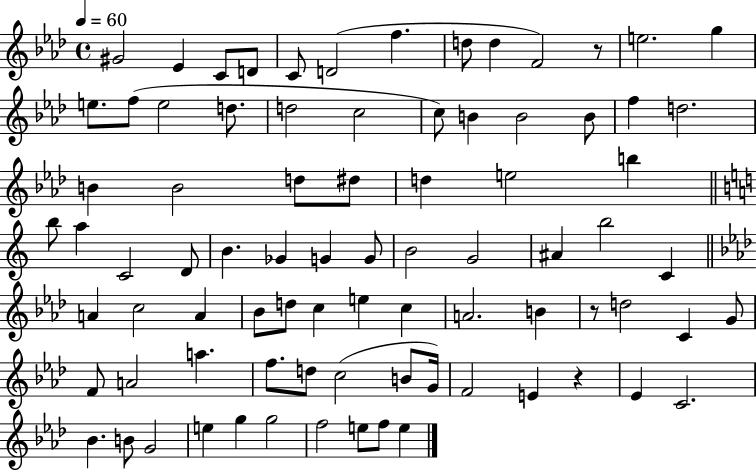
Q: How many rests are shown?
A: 3